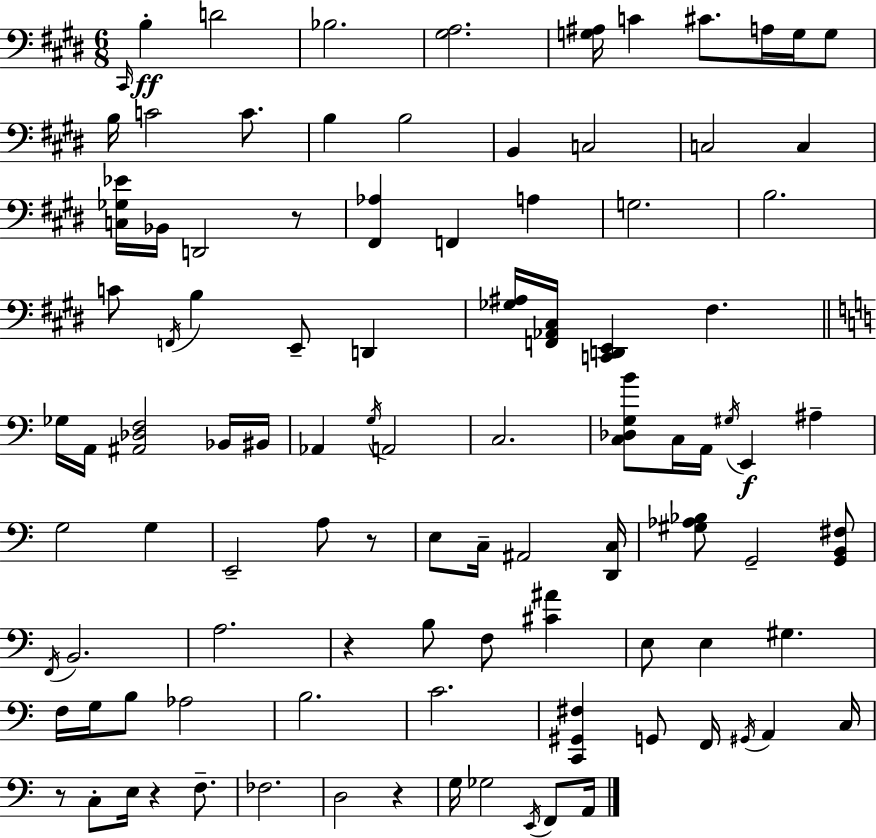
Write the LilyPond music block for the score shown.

{
  \clef bass
  \numericTimeSignature
  \time 6/8
  \key e \major
  \grace { cis,16 }\ff b4-. d'2 | bes2. | <gis a>2. | <g ais>16 c'4 cis'8. a16 g16 g8 | \break b16 c'2 c'8. | b4 b2 | b,4 c2 | c2 c4 | \break <c ges ees'>16 bes,16 d,2 r8 | <fis, aes>4 f,4 a4 | g2. | b2. | \break c'8 \acciaccatura { f,16 } b4 e,8-- d,4 | <ges ais>16 <f, aes, cis>16 <c, d, e,>4 fis4. | \bar "||" \break \key c \major ges16 a,16 <ais, des f>2 bes,16 bis,16 | aes,4 \acciaccatura { g16 } a,2 | c2. | <c des g b'>8 c16 a,16 \acciaccatura { gis16 }\f e,4 ais4-- | \break g2 g4 | e,2-- a8 r8 | e8 c16-- ais,2 <d, c>16 | <gis aes bes>8 g,2-- <g, b, fis>8 | \break \acciaccatura { f,16 } b,2. | a2. | r4 b8 f8 <cis' ais'>4 | e8 e4 gis4. | \break f16 g16 b8 aes2 | b2. | c'2. | <c, gis, fis>4 g,8 f,16 \acciaccatura { gis,16 } a,4 c16 | \break r8 c8-. e16 r4 f8.-- | fes2. | d2 r4 | g16 ges2 \acciaccatura { e,16 } f,8 a,16 | \break \bar "|."
}